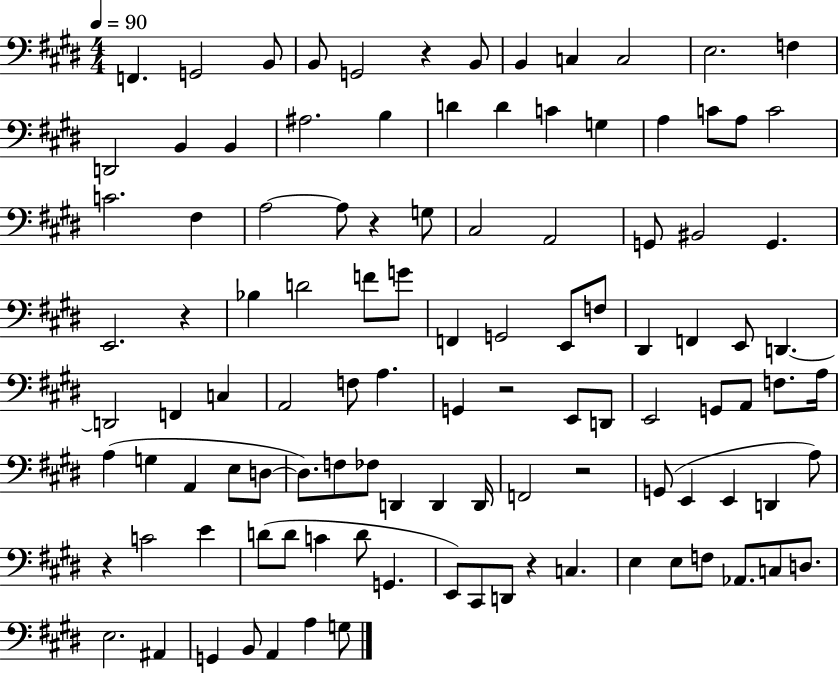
{
  \clef bass
  \numericTimeSignature
  \time 4/4
  \key e \major
  \tempo 4 = 90
  f,4. g,2 b,8 | b,8 g,2 r4 b,8 | b,4 c4 c2 | e2. f4 | \break d,2 b,4 b,4 | ais2. b4 | d'4 d'4 c'4 g4 | a4 c'8 a8 c'2 | \break c'2. fis4 | a2~ a8 r4 g8 | cis2 a,2 | g,8 bis,2 g,4. | \break e,2. r4 | bes4 d'2 f'8 g'8 | f,4 g,2 e,8 f8 | dis,4 f,4 e,8 d,4.~ | \break d,2 f,4 c4 | a,2 f8 a4. | g,4 r2 e,8 d,8 | e,2 g,8 a,8 f8. a16 | \break a4( g4 a,4 e8 d8~ | d8.) f8 fes8 d,4 d,4 d,16 | f,2 r2 | g,8( e,4 e,4 d,4 a8) | \break r4 c'2 e'4 | d'8( d'8 c'4 d'8 g,4. | e,8) cis,8 d,8 r4 c4. | e4 e8 f8 aes,8. c8 d8. | \break e2. ais,4 | g,4 b,8 a,4 a4 g8 | \bar "|."
}